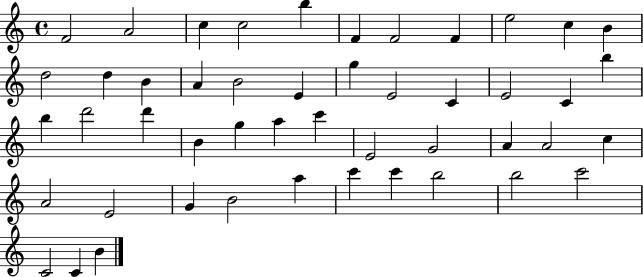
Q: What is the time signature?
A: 4/4